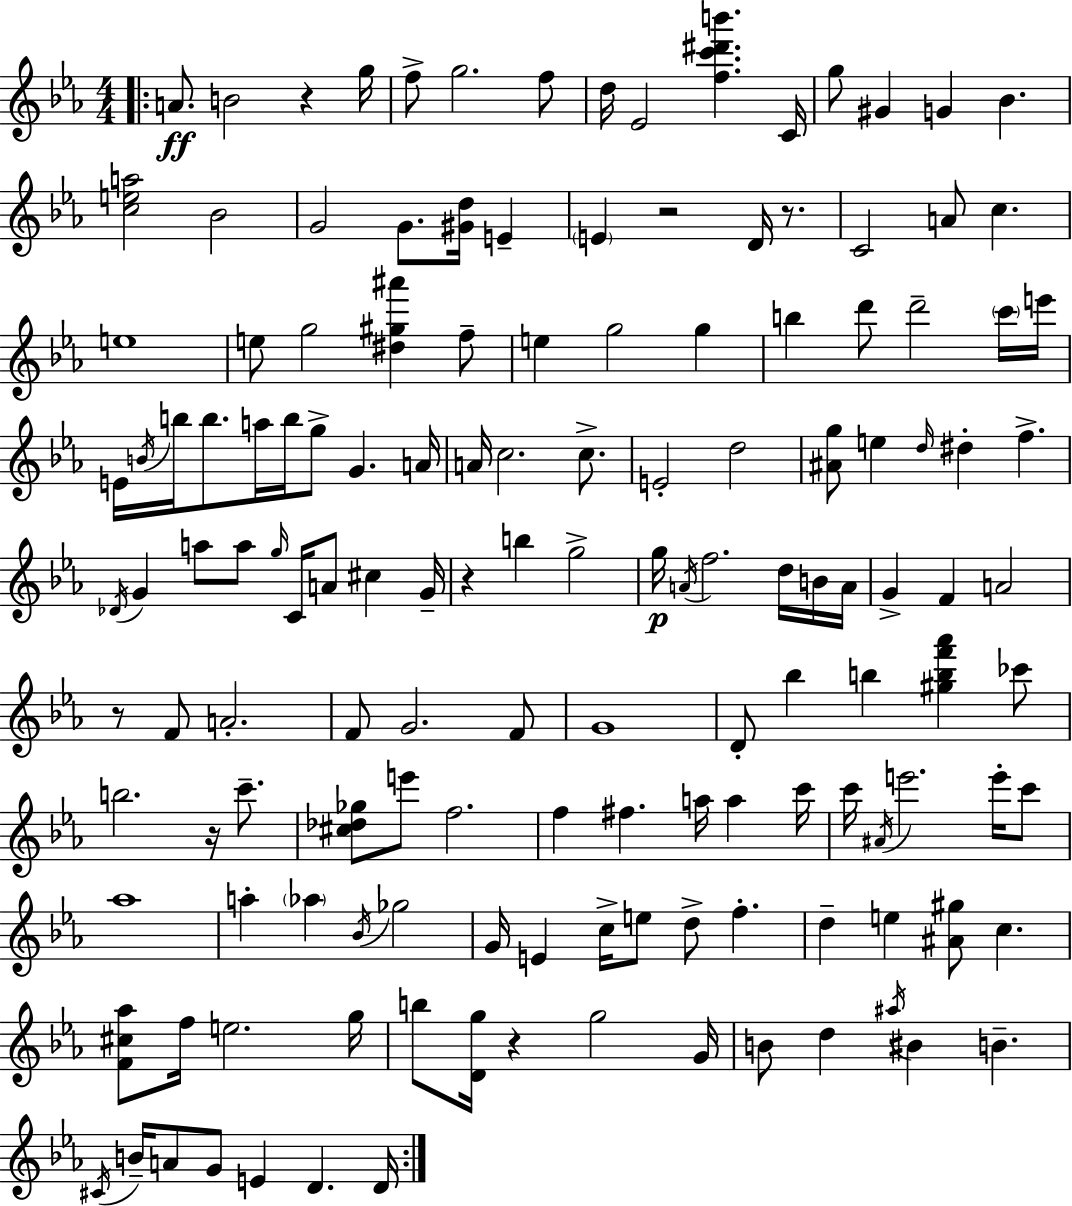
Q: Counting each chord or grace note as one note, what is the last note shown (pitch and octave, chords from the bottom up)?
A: D4